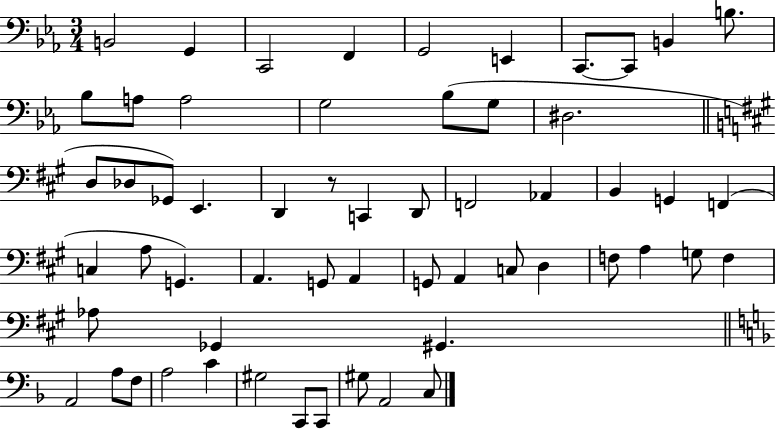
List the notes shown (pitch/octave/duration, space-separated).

B2/h G2/q C2/h F2/q G2/h E2/q C2/e. C2/e B2/q B3/e. Bb3/e A3/e A3/h G3/h Bb3/e G3/e D#3/h. D3/e Db3/e Gb2/e E2/q. D2/q R/e C2/q D2/e F2/h Ab2/q B2/q G2/q F2/q C3/q A3/e G2/q. A2/q. G2/e A2/q G2/e A2/q C3/e D3/q F3/e A3/q G3/e F3/q Ab3/e Gb2/q G#2/q. A2/h A3/e F3/e A3/h C4/q G#3/h C2/e C2/e G#3/e A2/h C3/e